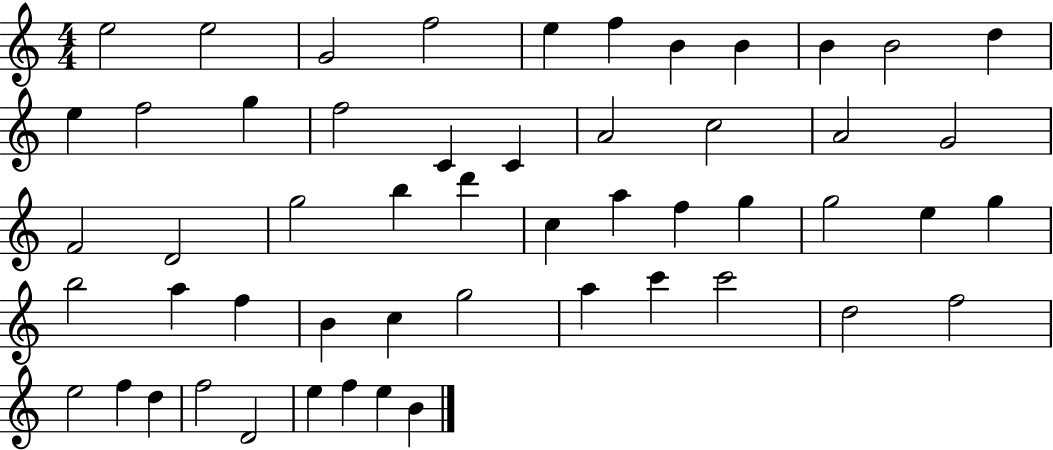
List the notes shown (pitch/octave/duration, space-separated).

E5/h E5/h G4/h F5/h E5/q F5/q B4/q B4/q B4/q B4/h D5/q E5/q F5/h G5/q F5/h C4/q C4/q A4/h C5/h A4/h G4/h F4/h D4/h G5/h B5/q D6/q C5/q A5/q F5/q G5/q G5/h E5/q G5/q B5/h A5/q F5/q B4/q C5/q G5/h A5/q C6/q C6/h D5/h F5/h E5/h F5/q D5/q F5/h D4/h E5/q F5/q E5/q B4/q